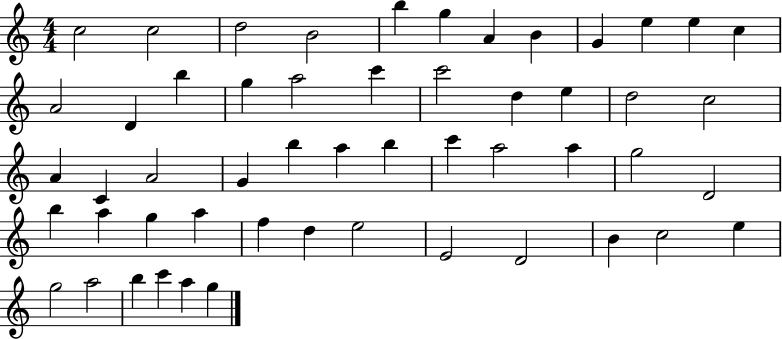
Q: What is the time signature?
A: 4/4